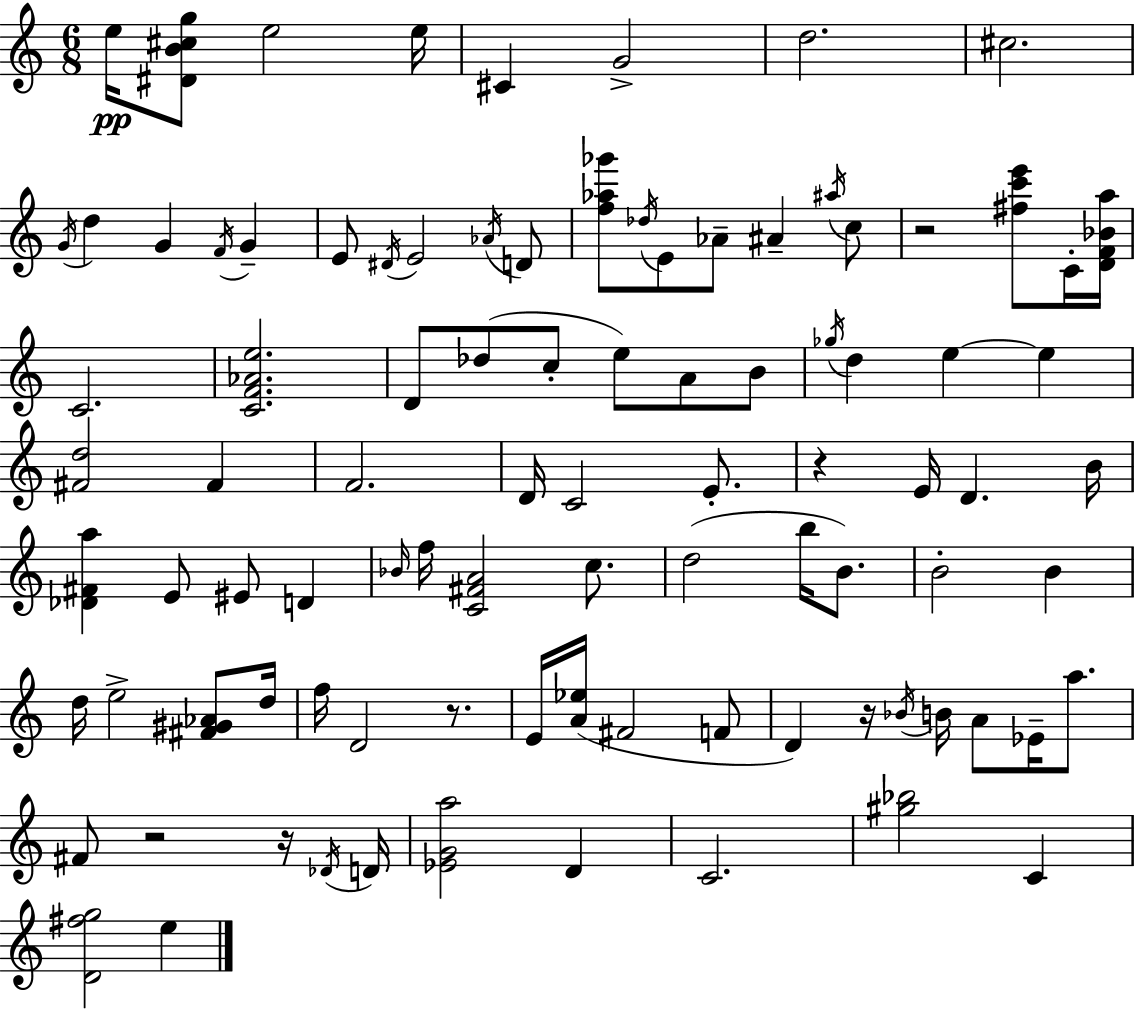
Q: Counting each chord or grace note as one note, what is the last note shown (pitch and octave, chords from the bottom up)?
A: E5